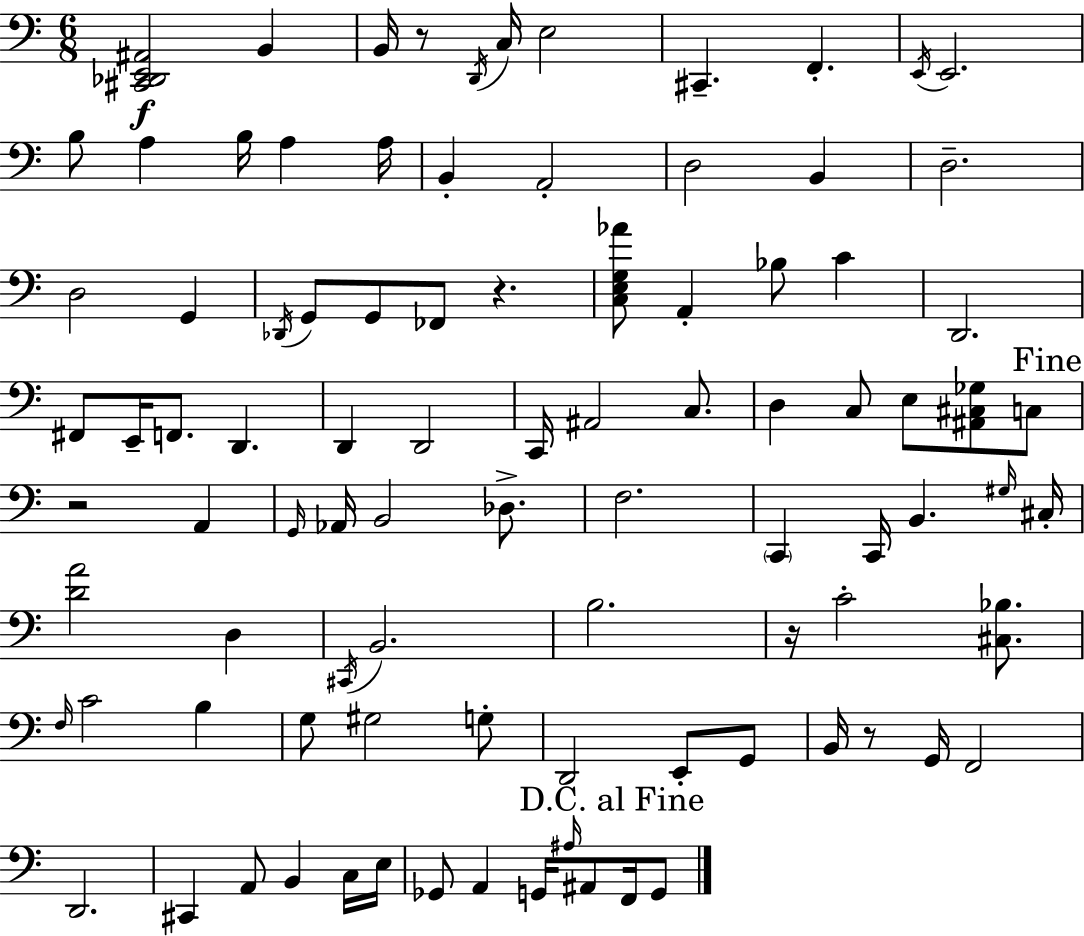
X:1
T:
M:6/8
L:1/8
K:C clef=bass
!f![^C,,_D,,E,,^A,,]4 B,,2 | B,,/2 z {/D,,/2} C,/2 E,4 | !tenuto!^C,,3 .F,,3 | {/E,,/2} E,,6 |
B, A,2 B,/2 A,2 A,/2 | .B,,2 .A,,4 | D,4 B,,2 | !tenuto!D,6 |
D,4 G,,2 | {/_D,,/2} G,, G,, _F,, z3 | [C,E,G,_A] .=A,,2 _B, C2 | D,,6 |
^F,, !tenuto!E,,/2 =F,,3/2 D,,3 | D,,2 D,,4 | C,,/2 ^A,,4 C,3/2 | D,2 C, E, [^A,,^C,_G,] =C, "^Fine"|
z4 A,,2 | {G,,/2} _A,,/2 B,,4 !accent!_D,3/2 | F,6 | C,,2 C,,/2 B,,3 {^G,/2} .^C,/2 |
[DA]4 D,2 | {/^C,,/2} B,,6 | B,6 | z/2 .C4 [^C,_B,]3/2 |
{F,/2} C4 B,2 | G, ^G,4 .=G, | D,,4 .E,, G,, | B,,/2 z G,,/2 F,,4 |
D,,6 | ^C,,2 A,, B,,2 =C,/2 E,/2 | _G,, A,,2 =G,,/2 {^A,/2} ^A,, F,,/2 =G,, "^D.C. al Fine"|]